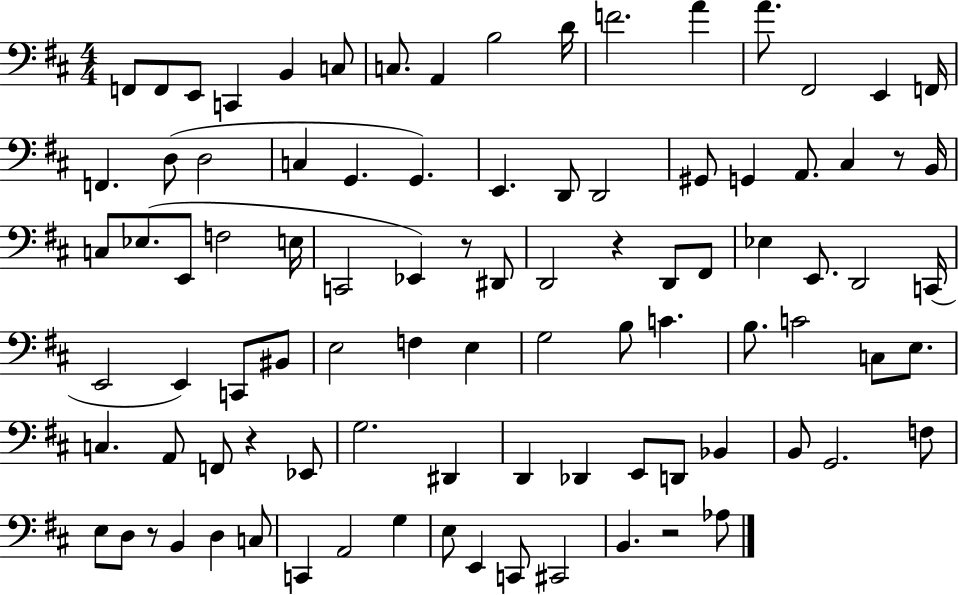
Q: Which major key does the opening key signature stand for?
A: D major